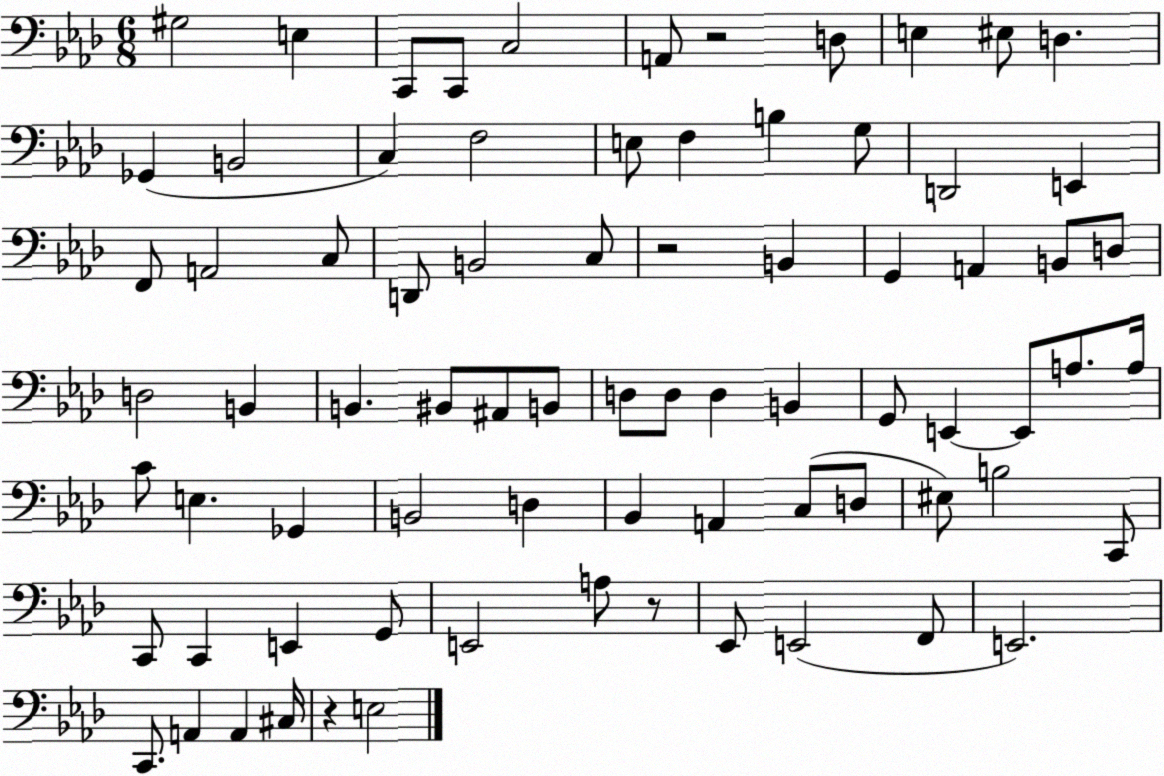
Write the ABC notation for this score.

X:1
T:
M:6/8
L:1/8
K:Ab clef=bass
^G,4 =E,2 | C,, C,, C,4 | =A,, z4 =D, | =E,2 ^E, =D,3 |
(_G,,2 =B,,4 | C,2) F,4 | =E, F,2 =B,2 G, | =D,,4 =E,,2 |
F,, =A,,4 C, | =D,, =B,,4 C, | z4 =B,,2 | G,,2 =A,,2 =B,, =D, |
=D,4 =B,,2 | =B,,3 ^B,, ^A,, =B,, | =D, =D, =D,2 =B,,2 | G,, =E,,2- =E,, =A,3/2 =A,/2 |
C =E,3 _G,,2 | =B,,4 =D,2 | B,,2 =A,,2 (C, =D, | ^E,) =B,4 C,, |
C,, C,,2 =E,,2 G,, | =E,,4 =A, z | E,, (=E,,4 F,, | =E,,6) |
C,,3/2 =A,,2 =A,,2 ^C,/2 | z2 =E,4 |]